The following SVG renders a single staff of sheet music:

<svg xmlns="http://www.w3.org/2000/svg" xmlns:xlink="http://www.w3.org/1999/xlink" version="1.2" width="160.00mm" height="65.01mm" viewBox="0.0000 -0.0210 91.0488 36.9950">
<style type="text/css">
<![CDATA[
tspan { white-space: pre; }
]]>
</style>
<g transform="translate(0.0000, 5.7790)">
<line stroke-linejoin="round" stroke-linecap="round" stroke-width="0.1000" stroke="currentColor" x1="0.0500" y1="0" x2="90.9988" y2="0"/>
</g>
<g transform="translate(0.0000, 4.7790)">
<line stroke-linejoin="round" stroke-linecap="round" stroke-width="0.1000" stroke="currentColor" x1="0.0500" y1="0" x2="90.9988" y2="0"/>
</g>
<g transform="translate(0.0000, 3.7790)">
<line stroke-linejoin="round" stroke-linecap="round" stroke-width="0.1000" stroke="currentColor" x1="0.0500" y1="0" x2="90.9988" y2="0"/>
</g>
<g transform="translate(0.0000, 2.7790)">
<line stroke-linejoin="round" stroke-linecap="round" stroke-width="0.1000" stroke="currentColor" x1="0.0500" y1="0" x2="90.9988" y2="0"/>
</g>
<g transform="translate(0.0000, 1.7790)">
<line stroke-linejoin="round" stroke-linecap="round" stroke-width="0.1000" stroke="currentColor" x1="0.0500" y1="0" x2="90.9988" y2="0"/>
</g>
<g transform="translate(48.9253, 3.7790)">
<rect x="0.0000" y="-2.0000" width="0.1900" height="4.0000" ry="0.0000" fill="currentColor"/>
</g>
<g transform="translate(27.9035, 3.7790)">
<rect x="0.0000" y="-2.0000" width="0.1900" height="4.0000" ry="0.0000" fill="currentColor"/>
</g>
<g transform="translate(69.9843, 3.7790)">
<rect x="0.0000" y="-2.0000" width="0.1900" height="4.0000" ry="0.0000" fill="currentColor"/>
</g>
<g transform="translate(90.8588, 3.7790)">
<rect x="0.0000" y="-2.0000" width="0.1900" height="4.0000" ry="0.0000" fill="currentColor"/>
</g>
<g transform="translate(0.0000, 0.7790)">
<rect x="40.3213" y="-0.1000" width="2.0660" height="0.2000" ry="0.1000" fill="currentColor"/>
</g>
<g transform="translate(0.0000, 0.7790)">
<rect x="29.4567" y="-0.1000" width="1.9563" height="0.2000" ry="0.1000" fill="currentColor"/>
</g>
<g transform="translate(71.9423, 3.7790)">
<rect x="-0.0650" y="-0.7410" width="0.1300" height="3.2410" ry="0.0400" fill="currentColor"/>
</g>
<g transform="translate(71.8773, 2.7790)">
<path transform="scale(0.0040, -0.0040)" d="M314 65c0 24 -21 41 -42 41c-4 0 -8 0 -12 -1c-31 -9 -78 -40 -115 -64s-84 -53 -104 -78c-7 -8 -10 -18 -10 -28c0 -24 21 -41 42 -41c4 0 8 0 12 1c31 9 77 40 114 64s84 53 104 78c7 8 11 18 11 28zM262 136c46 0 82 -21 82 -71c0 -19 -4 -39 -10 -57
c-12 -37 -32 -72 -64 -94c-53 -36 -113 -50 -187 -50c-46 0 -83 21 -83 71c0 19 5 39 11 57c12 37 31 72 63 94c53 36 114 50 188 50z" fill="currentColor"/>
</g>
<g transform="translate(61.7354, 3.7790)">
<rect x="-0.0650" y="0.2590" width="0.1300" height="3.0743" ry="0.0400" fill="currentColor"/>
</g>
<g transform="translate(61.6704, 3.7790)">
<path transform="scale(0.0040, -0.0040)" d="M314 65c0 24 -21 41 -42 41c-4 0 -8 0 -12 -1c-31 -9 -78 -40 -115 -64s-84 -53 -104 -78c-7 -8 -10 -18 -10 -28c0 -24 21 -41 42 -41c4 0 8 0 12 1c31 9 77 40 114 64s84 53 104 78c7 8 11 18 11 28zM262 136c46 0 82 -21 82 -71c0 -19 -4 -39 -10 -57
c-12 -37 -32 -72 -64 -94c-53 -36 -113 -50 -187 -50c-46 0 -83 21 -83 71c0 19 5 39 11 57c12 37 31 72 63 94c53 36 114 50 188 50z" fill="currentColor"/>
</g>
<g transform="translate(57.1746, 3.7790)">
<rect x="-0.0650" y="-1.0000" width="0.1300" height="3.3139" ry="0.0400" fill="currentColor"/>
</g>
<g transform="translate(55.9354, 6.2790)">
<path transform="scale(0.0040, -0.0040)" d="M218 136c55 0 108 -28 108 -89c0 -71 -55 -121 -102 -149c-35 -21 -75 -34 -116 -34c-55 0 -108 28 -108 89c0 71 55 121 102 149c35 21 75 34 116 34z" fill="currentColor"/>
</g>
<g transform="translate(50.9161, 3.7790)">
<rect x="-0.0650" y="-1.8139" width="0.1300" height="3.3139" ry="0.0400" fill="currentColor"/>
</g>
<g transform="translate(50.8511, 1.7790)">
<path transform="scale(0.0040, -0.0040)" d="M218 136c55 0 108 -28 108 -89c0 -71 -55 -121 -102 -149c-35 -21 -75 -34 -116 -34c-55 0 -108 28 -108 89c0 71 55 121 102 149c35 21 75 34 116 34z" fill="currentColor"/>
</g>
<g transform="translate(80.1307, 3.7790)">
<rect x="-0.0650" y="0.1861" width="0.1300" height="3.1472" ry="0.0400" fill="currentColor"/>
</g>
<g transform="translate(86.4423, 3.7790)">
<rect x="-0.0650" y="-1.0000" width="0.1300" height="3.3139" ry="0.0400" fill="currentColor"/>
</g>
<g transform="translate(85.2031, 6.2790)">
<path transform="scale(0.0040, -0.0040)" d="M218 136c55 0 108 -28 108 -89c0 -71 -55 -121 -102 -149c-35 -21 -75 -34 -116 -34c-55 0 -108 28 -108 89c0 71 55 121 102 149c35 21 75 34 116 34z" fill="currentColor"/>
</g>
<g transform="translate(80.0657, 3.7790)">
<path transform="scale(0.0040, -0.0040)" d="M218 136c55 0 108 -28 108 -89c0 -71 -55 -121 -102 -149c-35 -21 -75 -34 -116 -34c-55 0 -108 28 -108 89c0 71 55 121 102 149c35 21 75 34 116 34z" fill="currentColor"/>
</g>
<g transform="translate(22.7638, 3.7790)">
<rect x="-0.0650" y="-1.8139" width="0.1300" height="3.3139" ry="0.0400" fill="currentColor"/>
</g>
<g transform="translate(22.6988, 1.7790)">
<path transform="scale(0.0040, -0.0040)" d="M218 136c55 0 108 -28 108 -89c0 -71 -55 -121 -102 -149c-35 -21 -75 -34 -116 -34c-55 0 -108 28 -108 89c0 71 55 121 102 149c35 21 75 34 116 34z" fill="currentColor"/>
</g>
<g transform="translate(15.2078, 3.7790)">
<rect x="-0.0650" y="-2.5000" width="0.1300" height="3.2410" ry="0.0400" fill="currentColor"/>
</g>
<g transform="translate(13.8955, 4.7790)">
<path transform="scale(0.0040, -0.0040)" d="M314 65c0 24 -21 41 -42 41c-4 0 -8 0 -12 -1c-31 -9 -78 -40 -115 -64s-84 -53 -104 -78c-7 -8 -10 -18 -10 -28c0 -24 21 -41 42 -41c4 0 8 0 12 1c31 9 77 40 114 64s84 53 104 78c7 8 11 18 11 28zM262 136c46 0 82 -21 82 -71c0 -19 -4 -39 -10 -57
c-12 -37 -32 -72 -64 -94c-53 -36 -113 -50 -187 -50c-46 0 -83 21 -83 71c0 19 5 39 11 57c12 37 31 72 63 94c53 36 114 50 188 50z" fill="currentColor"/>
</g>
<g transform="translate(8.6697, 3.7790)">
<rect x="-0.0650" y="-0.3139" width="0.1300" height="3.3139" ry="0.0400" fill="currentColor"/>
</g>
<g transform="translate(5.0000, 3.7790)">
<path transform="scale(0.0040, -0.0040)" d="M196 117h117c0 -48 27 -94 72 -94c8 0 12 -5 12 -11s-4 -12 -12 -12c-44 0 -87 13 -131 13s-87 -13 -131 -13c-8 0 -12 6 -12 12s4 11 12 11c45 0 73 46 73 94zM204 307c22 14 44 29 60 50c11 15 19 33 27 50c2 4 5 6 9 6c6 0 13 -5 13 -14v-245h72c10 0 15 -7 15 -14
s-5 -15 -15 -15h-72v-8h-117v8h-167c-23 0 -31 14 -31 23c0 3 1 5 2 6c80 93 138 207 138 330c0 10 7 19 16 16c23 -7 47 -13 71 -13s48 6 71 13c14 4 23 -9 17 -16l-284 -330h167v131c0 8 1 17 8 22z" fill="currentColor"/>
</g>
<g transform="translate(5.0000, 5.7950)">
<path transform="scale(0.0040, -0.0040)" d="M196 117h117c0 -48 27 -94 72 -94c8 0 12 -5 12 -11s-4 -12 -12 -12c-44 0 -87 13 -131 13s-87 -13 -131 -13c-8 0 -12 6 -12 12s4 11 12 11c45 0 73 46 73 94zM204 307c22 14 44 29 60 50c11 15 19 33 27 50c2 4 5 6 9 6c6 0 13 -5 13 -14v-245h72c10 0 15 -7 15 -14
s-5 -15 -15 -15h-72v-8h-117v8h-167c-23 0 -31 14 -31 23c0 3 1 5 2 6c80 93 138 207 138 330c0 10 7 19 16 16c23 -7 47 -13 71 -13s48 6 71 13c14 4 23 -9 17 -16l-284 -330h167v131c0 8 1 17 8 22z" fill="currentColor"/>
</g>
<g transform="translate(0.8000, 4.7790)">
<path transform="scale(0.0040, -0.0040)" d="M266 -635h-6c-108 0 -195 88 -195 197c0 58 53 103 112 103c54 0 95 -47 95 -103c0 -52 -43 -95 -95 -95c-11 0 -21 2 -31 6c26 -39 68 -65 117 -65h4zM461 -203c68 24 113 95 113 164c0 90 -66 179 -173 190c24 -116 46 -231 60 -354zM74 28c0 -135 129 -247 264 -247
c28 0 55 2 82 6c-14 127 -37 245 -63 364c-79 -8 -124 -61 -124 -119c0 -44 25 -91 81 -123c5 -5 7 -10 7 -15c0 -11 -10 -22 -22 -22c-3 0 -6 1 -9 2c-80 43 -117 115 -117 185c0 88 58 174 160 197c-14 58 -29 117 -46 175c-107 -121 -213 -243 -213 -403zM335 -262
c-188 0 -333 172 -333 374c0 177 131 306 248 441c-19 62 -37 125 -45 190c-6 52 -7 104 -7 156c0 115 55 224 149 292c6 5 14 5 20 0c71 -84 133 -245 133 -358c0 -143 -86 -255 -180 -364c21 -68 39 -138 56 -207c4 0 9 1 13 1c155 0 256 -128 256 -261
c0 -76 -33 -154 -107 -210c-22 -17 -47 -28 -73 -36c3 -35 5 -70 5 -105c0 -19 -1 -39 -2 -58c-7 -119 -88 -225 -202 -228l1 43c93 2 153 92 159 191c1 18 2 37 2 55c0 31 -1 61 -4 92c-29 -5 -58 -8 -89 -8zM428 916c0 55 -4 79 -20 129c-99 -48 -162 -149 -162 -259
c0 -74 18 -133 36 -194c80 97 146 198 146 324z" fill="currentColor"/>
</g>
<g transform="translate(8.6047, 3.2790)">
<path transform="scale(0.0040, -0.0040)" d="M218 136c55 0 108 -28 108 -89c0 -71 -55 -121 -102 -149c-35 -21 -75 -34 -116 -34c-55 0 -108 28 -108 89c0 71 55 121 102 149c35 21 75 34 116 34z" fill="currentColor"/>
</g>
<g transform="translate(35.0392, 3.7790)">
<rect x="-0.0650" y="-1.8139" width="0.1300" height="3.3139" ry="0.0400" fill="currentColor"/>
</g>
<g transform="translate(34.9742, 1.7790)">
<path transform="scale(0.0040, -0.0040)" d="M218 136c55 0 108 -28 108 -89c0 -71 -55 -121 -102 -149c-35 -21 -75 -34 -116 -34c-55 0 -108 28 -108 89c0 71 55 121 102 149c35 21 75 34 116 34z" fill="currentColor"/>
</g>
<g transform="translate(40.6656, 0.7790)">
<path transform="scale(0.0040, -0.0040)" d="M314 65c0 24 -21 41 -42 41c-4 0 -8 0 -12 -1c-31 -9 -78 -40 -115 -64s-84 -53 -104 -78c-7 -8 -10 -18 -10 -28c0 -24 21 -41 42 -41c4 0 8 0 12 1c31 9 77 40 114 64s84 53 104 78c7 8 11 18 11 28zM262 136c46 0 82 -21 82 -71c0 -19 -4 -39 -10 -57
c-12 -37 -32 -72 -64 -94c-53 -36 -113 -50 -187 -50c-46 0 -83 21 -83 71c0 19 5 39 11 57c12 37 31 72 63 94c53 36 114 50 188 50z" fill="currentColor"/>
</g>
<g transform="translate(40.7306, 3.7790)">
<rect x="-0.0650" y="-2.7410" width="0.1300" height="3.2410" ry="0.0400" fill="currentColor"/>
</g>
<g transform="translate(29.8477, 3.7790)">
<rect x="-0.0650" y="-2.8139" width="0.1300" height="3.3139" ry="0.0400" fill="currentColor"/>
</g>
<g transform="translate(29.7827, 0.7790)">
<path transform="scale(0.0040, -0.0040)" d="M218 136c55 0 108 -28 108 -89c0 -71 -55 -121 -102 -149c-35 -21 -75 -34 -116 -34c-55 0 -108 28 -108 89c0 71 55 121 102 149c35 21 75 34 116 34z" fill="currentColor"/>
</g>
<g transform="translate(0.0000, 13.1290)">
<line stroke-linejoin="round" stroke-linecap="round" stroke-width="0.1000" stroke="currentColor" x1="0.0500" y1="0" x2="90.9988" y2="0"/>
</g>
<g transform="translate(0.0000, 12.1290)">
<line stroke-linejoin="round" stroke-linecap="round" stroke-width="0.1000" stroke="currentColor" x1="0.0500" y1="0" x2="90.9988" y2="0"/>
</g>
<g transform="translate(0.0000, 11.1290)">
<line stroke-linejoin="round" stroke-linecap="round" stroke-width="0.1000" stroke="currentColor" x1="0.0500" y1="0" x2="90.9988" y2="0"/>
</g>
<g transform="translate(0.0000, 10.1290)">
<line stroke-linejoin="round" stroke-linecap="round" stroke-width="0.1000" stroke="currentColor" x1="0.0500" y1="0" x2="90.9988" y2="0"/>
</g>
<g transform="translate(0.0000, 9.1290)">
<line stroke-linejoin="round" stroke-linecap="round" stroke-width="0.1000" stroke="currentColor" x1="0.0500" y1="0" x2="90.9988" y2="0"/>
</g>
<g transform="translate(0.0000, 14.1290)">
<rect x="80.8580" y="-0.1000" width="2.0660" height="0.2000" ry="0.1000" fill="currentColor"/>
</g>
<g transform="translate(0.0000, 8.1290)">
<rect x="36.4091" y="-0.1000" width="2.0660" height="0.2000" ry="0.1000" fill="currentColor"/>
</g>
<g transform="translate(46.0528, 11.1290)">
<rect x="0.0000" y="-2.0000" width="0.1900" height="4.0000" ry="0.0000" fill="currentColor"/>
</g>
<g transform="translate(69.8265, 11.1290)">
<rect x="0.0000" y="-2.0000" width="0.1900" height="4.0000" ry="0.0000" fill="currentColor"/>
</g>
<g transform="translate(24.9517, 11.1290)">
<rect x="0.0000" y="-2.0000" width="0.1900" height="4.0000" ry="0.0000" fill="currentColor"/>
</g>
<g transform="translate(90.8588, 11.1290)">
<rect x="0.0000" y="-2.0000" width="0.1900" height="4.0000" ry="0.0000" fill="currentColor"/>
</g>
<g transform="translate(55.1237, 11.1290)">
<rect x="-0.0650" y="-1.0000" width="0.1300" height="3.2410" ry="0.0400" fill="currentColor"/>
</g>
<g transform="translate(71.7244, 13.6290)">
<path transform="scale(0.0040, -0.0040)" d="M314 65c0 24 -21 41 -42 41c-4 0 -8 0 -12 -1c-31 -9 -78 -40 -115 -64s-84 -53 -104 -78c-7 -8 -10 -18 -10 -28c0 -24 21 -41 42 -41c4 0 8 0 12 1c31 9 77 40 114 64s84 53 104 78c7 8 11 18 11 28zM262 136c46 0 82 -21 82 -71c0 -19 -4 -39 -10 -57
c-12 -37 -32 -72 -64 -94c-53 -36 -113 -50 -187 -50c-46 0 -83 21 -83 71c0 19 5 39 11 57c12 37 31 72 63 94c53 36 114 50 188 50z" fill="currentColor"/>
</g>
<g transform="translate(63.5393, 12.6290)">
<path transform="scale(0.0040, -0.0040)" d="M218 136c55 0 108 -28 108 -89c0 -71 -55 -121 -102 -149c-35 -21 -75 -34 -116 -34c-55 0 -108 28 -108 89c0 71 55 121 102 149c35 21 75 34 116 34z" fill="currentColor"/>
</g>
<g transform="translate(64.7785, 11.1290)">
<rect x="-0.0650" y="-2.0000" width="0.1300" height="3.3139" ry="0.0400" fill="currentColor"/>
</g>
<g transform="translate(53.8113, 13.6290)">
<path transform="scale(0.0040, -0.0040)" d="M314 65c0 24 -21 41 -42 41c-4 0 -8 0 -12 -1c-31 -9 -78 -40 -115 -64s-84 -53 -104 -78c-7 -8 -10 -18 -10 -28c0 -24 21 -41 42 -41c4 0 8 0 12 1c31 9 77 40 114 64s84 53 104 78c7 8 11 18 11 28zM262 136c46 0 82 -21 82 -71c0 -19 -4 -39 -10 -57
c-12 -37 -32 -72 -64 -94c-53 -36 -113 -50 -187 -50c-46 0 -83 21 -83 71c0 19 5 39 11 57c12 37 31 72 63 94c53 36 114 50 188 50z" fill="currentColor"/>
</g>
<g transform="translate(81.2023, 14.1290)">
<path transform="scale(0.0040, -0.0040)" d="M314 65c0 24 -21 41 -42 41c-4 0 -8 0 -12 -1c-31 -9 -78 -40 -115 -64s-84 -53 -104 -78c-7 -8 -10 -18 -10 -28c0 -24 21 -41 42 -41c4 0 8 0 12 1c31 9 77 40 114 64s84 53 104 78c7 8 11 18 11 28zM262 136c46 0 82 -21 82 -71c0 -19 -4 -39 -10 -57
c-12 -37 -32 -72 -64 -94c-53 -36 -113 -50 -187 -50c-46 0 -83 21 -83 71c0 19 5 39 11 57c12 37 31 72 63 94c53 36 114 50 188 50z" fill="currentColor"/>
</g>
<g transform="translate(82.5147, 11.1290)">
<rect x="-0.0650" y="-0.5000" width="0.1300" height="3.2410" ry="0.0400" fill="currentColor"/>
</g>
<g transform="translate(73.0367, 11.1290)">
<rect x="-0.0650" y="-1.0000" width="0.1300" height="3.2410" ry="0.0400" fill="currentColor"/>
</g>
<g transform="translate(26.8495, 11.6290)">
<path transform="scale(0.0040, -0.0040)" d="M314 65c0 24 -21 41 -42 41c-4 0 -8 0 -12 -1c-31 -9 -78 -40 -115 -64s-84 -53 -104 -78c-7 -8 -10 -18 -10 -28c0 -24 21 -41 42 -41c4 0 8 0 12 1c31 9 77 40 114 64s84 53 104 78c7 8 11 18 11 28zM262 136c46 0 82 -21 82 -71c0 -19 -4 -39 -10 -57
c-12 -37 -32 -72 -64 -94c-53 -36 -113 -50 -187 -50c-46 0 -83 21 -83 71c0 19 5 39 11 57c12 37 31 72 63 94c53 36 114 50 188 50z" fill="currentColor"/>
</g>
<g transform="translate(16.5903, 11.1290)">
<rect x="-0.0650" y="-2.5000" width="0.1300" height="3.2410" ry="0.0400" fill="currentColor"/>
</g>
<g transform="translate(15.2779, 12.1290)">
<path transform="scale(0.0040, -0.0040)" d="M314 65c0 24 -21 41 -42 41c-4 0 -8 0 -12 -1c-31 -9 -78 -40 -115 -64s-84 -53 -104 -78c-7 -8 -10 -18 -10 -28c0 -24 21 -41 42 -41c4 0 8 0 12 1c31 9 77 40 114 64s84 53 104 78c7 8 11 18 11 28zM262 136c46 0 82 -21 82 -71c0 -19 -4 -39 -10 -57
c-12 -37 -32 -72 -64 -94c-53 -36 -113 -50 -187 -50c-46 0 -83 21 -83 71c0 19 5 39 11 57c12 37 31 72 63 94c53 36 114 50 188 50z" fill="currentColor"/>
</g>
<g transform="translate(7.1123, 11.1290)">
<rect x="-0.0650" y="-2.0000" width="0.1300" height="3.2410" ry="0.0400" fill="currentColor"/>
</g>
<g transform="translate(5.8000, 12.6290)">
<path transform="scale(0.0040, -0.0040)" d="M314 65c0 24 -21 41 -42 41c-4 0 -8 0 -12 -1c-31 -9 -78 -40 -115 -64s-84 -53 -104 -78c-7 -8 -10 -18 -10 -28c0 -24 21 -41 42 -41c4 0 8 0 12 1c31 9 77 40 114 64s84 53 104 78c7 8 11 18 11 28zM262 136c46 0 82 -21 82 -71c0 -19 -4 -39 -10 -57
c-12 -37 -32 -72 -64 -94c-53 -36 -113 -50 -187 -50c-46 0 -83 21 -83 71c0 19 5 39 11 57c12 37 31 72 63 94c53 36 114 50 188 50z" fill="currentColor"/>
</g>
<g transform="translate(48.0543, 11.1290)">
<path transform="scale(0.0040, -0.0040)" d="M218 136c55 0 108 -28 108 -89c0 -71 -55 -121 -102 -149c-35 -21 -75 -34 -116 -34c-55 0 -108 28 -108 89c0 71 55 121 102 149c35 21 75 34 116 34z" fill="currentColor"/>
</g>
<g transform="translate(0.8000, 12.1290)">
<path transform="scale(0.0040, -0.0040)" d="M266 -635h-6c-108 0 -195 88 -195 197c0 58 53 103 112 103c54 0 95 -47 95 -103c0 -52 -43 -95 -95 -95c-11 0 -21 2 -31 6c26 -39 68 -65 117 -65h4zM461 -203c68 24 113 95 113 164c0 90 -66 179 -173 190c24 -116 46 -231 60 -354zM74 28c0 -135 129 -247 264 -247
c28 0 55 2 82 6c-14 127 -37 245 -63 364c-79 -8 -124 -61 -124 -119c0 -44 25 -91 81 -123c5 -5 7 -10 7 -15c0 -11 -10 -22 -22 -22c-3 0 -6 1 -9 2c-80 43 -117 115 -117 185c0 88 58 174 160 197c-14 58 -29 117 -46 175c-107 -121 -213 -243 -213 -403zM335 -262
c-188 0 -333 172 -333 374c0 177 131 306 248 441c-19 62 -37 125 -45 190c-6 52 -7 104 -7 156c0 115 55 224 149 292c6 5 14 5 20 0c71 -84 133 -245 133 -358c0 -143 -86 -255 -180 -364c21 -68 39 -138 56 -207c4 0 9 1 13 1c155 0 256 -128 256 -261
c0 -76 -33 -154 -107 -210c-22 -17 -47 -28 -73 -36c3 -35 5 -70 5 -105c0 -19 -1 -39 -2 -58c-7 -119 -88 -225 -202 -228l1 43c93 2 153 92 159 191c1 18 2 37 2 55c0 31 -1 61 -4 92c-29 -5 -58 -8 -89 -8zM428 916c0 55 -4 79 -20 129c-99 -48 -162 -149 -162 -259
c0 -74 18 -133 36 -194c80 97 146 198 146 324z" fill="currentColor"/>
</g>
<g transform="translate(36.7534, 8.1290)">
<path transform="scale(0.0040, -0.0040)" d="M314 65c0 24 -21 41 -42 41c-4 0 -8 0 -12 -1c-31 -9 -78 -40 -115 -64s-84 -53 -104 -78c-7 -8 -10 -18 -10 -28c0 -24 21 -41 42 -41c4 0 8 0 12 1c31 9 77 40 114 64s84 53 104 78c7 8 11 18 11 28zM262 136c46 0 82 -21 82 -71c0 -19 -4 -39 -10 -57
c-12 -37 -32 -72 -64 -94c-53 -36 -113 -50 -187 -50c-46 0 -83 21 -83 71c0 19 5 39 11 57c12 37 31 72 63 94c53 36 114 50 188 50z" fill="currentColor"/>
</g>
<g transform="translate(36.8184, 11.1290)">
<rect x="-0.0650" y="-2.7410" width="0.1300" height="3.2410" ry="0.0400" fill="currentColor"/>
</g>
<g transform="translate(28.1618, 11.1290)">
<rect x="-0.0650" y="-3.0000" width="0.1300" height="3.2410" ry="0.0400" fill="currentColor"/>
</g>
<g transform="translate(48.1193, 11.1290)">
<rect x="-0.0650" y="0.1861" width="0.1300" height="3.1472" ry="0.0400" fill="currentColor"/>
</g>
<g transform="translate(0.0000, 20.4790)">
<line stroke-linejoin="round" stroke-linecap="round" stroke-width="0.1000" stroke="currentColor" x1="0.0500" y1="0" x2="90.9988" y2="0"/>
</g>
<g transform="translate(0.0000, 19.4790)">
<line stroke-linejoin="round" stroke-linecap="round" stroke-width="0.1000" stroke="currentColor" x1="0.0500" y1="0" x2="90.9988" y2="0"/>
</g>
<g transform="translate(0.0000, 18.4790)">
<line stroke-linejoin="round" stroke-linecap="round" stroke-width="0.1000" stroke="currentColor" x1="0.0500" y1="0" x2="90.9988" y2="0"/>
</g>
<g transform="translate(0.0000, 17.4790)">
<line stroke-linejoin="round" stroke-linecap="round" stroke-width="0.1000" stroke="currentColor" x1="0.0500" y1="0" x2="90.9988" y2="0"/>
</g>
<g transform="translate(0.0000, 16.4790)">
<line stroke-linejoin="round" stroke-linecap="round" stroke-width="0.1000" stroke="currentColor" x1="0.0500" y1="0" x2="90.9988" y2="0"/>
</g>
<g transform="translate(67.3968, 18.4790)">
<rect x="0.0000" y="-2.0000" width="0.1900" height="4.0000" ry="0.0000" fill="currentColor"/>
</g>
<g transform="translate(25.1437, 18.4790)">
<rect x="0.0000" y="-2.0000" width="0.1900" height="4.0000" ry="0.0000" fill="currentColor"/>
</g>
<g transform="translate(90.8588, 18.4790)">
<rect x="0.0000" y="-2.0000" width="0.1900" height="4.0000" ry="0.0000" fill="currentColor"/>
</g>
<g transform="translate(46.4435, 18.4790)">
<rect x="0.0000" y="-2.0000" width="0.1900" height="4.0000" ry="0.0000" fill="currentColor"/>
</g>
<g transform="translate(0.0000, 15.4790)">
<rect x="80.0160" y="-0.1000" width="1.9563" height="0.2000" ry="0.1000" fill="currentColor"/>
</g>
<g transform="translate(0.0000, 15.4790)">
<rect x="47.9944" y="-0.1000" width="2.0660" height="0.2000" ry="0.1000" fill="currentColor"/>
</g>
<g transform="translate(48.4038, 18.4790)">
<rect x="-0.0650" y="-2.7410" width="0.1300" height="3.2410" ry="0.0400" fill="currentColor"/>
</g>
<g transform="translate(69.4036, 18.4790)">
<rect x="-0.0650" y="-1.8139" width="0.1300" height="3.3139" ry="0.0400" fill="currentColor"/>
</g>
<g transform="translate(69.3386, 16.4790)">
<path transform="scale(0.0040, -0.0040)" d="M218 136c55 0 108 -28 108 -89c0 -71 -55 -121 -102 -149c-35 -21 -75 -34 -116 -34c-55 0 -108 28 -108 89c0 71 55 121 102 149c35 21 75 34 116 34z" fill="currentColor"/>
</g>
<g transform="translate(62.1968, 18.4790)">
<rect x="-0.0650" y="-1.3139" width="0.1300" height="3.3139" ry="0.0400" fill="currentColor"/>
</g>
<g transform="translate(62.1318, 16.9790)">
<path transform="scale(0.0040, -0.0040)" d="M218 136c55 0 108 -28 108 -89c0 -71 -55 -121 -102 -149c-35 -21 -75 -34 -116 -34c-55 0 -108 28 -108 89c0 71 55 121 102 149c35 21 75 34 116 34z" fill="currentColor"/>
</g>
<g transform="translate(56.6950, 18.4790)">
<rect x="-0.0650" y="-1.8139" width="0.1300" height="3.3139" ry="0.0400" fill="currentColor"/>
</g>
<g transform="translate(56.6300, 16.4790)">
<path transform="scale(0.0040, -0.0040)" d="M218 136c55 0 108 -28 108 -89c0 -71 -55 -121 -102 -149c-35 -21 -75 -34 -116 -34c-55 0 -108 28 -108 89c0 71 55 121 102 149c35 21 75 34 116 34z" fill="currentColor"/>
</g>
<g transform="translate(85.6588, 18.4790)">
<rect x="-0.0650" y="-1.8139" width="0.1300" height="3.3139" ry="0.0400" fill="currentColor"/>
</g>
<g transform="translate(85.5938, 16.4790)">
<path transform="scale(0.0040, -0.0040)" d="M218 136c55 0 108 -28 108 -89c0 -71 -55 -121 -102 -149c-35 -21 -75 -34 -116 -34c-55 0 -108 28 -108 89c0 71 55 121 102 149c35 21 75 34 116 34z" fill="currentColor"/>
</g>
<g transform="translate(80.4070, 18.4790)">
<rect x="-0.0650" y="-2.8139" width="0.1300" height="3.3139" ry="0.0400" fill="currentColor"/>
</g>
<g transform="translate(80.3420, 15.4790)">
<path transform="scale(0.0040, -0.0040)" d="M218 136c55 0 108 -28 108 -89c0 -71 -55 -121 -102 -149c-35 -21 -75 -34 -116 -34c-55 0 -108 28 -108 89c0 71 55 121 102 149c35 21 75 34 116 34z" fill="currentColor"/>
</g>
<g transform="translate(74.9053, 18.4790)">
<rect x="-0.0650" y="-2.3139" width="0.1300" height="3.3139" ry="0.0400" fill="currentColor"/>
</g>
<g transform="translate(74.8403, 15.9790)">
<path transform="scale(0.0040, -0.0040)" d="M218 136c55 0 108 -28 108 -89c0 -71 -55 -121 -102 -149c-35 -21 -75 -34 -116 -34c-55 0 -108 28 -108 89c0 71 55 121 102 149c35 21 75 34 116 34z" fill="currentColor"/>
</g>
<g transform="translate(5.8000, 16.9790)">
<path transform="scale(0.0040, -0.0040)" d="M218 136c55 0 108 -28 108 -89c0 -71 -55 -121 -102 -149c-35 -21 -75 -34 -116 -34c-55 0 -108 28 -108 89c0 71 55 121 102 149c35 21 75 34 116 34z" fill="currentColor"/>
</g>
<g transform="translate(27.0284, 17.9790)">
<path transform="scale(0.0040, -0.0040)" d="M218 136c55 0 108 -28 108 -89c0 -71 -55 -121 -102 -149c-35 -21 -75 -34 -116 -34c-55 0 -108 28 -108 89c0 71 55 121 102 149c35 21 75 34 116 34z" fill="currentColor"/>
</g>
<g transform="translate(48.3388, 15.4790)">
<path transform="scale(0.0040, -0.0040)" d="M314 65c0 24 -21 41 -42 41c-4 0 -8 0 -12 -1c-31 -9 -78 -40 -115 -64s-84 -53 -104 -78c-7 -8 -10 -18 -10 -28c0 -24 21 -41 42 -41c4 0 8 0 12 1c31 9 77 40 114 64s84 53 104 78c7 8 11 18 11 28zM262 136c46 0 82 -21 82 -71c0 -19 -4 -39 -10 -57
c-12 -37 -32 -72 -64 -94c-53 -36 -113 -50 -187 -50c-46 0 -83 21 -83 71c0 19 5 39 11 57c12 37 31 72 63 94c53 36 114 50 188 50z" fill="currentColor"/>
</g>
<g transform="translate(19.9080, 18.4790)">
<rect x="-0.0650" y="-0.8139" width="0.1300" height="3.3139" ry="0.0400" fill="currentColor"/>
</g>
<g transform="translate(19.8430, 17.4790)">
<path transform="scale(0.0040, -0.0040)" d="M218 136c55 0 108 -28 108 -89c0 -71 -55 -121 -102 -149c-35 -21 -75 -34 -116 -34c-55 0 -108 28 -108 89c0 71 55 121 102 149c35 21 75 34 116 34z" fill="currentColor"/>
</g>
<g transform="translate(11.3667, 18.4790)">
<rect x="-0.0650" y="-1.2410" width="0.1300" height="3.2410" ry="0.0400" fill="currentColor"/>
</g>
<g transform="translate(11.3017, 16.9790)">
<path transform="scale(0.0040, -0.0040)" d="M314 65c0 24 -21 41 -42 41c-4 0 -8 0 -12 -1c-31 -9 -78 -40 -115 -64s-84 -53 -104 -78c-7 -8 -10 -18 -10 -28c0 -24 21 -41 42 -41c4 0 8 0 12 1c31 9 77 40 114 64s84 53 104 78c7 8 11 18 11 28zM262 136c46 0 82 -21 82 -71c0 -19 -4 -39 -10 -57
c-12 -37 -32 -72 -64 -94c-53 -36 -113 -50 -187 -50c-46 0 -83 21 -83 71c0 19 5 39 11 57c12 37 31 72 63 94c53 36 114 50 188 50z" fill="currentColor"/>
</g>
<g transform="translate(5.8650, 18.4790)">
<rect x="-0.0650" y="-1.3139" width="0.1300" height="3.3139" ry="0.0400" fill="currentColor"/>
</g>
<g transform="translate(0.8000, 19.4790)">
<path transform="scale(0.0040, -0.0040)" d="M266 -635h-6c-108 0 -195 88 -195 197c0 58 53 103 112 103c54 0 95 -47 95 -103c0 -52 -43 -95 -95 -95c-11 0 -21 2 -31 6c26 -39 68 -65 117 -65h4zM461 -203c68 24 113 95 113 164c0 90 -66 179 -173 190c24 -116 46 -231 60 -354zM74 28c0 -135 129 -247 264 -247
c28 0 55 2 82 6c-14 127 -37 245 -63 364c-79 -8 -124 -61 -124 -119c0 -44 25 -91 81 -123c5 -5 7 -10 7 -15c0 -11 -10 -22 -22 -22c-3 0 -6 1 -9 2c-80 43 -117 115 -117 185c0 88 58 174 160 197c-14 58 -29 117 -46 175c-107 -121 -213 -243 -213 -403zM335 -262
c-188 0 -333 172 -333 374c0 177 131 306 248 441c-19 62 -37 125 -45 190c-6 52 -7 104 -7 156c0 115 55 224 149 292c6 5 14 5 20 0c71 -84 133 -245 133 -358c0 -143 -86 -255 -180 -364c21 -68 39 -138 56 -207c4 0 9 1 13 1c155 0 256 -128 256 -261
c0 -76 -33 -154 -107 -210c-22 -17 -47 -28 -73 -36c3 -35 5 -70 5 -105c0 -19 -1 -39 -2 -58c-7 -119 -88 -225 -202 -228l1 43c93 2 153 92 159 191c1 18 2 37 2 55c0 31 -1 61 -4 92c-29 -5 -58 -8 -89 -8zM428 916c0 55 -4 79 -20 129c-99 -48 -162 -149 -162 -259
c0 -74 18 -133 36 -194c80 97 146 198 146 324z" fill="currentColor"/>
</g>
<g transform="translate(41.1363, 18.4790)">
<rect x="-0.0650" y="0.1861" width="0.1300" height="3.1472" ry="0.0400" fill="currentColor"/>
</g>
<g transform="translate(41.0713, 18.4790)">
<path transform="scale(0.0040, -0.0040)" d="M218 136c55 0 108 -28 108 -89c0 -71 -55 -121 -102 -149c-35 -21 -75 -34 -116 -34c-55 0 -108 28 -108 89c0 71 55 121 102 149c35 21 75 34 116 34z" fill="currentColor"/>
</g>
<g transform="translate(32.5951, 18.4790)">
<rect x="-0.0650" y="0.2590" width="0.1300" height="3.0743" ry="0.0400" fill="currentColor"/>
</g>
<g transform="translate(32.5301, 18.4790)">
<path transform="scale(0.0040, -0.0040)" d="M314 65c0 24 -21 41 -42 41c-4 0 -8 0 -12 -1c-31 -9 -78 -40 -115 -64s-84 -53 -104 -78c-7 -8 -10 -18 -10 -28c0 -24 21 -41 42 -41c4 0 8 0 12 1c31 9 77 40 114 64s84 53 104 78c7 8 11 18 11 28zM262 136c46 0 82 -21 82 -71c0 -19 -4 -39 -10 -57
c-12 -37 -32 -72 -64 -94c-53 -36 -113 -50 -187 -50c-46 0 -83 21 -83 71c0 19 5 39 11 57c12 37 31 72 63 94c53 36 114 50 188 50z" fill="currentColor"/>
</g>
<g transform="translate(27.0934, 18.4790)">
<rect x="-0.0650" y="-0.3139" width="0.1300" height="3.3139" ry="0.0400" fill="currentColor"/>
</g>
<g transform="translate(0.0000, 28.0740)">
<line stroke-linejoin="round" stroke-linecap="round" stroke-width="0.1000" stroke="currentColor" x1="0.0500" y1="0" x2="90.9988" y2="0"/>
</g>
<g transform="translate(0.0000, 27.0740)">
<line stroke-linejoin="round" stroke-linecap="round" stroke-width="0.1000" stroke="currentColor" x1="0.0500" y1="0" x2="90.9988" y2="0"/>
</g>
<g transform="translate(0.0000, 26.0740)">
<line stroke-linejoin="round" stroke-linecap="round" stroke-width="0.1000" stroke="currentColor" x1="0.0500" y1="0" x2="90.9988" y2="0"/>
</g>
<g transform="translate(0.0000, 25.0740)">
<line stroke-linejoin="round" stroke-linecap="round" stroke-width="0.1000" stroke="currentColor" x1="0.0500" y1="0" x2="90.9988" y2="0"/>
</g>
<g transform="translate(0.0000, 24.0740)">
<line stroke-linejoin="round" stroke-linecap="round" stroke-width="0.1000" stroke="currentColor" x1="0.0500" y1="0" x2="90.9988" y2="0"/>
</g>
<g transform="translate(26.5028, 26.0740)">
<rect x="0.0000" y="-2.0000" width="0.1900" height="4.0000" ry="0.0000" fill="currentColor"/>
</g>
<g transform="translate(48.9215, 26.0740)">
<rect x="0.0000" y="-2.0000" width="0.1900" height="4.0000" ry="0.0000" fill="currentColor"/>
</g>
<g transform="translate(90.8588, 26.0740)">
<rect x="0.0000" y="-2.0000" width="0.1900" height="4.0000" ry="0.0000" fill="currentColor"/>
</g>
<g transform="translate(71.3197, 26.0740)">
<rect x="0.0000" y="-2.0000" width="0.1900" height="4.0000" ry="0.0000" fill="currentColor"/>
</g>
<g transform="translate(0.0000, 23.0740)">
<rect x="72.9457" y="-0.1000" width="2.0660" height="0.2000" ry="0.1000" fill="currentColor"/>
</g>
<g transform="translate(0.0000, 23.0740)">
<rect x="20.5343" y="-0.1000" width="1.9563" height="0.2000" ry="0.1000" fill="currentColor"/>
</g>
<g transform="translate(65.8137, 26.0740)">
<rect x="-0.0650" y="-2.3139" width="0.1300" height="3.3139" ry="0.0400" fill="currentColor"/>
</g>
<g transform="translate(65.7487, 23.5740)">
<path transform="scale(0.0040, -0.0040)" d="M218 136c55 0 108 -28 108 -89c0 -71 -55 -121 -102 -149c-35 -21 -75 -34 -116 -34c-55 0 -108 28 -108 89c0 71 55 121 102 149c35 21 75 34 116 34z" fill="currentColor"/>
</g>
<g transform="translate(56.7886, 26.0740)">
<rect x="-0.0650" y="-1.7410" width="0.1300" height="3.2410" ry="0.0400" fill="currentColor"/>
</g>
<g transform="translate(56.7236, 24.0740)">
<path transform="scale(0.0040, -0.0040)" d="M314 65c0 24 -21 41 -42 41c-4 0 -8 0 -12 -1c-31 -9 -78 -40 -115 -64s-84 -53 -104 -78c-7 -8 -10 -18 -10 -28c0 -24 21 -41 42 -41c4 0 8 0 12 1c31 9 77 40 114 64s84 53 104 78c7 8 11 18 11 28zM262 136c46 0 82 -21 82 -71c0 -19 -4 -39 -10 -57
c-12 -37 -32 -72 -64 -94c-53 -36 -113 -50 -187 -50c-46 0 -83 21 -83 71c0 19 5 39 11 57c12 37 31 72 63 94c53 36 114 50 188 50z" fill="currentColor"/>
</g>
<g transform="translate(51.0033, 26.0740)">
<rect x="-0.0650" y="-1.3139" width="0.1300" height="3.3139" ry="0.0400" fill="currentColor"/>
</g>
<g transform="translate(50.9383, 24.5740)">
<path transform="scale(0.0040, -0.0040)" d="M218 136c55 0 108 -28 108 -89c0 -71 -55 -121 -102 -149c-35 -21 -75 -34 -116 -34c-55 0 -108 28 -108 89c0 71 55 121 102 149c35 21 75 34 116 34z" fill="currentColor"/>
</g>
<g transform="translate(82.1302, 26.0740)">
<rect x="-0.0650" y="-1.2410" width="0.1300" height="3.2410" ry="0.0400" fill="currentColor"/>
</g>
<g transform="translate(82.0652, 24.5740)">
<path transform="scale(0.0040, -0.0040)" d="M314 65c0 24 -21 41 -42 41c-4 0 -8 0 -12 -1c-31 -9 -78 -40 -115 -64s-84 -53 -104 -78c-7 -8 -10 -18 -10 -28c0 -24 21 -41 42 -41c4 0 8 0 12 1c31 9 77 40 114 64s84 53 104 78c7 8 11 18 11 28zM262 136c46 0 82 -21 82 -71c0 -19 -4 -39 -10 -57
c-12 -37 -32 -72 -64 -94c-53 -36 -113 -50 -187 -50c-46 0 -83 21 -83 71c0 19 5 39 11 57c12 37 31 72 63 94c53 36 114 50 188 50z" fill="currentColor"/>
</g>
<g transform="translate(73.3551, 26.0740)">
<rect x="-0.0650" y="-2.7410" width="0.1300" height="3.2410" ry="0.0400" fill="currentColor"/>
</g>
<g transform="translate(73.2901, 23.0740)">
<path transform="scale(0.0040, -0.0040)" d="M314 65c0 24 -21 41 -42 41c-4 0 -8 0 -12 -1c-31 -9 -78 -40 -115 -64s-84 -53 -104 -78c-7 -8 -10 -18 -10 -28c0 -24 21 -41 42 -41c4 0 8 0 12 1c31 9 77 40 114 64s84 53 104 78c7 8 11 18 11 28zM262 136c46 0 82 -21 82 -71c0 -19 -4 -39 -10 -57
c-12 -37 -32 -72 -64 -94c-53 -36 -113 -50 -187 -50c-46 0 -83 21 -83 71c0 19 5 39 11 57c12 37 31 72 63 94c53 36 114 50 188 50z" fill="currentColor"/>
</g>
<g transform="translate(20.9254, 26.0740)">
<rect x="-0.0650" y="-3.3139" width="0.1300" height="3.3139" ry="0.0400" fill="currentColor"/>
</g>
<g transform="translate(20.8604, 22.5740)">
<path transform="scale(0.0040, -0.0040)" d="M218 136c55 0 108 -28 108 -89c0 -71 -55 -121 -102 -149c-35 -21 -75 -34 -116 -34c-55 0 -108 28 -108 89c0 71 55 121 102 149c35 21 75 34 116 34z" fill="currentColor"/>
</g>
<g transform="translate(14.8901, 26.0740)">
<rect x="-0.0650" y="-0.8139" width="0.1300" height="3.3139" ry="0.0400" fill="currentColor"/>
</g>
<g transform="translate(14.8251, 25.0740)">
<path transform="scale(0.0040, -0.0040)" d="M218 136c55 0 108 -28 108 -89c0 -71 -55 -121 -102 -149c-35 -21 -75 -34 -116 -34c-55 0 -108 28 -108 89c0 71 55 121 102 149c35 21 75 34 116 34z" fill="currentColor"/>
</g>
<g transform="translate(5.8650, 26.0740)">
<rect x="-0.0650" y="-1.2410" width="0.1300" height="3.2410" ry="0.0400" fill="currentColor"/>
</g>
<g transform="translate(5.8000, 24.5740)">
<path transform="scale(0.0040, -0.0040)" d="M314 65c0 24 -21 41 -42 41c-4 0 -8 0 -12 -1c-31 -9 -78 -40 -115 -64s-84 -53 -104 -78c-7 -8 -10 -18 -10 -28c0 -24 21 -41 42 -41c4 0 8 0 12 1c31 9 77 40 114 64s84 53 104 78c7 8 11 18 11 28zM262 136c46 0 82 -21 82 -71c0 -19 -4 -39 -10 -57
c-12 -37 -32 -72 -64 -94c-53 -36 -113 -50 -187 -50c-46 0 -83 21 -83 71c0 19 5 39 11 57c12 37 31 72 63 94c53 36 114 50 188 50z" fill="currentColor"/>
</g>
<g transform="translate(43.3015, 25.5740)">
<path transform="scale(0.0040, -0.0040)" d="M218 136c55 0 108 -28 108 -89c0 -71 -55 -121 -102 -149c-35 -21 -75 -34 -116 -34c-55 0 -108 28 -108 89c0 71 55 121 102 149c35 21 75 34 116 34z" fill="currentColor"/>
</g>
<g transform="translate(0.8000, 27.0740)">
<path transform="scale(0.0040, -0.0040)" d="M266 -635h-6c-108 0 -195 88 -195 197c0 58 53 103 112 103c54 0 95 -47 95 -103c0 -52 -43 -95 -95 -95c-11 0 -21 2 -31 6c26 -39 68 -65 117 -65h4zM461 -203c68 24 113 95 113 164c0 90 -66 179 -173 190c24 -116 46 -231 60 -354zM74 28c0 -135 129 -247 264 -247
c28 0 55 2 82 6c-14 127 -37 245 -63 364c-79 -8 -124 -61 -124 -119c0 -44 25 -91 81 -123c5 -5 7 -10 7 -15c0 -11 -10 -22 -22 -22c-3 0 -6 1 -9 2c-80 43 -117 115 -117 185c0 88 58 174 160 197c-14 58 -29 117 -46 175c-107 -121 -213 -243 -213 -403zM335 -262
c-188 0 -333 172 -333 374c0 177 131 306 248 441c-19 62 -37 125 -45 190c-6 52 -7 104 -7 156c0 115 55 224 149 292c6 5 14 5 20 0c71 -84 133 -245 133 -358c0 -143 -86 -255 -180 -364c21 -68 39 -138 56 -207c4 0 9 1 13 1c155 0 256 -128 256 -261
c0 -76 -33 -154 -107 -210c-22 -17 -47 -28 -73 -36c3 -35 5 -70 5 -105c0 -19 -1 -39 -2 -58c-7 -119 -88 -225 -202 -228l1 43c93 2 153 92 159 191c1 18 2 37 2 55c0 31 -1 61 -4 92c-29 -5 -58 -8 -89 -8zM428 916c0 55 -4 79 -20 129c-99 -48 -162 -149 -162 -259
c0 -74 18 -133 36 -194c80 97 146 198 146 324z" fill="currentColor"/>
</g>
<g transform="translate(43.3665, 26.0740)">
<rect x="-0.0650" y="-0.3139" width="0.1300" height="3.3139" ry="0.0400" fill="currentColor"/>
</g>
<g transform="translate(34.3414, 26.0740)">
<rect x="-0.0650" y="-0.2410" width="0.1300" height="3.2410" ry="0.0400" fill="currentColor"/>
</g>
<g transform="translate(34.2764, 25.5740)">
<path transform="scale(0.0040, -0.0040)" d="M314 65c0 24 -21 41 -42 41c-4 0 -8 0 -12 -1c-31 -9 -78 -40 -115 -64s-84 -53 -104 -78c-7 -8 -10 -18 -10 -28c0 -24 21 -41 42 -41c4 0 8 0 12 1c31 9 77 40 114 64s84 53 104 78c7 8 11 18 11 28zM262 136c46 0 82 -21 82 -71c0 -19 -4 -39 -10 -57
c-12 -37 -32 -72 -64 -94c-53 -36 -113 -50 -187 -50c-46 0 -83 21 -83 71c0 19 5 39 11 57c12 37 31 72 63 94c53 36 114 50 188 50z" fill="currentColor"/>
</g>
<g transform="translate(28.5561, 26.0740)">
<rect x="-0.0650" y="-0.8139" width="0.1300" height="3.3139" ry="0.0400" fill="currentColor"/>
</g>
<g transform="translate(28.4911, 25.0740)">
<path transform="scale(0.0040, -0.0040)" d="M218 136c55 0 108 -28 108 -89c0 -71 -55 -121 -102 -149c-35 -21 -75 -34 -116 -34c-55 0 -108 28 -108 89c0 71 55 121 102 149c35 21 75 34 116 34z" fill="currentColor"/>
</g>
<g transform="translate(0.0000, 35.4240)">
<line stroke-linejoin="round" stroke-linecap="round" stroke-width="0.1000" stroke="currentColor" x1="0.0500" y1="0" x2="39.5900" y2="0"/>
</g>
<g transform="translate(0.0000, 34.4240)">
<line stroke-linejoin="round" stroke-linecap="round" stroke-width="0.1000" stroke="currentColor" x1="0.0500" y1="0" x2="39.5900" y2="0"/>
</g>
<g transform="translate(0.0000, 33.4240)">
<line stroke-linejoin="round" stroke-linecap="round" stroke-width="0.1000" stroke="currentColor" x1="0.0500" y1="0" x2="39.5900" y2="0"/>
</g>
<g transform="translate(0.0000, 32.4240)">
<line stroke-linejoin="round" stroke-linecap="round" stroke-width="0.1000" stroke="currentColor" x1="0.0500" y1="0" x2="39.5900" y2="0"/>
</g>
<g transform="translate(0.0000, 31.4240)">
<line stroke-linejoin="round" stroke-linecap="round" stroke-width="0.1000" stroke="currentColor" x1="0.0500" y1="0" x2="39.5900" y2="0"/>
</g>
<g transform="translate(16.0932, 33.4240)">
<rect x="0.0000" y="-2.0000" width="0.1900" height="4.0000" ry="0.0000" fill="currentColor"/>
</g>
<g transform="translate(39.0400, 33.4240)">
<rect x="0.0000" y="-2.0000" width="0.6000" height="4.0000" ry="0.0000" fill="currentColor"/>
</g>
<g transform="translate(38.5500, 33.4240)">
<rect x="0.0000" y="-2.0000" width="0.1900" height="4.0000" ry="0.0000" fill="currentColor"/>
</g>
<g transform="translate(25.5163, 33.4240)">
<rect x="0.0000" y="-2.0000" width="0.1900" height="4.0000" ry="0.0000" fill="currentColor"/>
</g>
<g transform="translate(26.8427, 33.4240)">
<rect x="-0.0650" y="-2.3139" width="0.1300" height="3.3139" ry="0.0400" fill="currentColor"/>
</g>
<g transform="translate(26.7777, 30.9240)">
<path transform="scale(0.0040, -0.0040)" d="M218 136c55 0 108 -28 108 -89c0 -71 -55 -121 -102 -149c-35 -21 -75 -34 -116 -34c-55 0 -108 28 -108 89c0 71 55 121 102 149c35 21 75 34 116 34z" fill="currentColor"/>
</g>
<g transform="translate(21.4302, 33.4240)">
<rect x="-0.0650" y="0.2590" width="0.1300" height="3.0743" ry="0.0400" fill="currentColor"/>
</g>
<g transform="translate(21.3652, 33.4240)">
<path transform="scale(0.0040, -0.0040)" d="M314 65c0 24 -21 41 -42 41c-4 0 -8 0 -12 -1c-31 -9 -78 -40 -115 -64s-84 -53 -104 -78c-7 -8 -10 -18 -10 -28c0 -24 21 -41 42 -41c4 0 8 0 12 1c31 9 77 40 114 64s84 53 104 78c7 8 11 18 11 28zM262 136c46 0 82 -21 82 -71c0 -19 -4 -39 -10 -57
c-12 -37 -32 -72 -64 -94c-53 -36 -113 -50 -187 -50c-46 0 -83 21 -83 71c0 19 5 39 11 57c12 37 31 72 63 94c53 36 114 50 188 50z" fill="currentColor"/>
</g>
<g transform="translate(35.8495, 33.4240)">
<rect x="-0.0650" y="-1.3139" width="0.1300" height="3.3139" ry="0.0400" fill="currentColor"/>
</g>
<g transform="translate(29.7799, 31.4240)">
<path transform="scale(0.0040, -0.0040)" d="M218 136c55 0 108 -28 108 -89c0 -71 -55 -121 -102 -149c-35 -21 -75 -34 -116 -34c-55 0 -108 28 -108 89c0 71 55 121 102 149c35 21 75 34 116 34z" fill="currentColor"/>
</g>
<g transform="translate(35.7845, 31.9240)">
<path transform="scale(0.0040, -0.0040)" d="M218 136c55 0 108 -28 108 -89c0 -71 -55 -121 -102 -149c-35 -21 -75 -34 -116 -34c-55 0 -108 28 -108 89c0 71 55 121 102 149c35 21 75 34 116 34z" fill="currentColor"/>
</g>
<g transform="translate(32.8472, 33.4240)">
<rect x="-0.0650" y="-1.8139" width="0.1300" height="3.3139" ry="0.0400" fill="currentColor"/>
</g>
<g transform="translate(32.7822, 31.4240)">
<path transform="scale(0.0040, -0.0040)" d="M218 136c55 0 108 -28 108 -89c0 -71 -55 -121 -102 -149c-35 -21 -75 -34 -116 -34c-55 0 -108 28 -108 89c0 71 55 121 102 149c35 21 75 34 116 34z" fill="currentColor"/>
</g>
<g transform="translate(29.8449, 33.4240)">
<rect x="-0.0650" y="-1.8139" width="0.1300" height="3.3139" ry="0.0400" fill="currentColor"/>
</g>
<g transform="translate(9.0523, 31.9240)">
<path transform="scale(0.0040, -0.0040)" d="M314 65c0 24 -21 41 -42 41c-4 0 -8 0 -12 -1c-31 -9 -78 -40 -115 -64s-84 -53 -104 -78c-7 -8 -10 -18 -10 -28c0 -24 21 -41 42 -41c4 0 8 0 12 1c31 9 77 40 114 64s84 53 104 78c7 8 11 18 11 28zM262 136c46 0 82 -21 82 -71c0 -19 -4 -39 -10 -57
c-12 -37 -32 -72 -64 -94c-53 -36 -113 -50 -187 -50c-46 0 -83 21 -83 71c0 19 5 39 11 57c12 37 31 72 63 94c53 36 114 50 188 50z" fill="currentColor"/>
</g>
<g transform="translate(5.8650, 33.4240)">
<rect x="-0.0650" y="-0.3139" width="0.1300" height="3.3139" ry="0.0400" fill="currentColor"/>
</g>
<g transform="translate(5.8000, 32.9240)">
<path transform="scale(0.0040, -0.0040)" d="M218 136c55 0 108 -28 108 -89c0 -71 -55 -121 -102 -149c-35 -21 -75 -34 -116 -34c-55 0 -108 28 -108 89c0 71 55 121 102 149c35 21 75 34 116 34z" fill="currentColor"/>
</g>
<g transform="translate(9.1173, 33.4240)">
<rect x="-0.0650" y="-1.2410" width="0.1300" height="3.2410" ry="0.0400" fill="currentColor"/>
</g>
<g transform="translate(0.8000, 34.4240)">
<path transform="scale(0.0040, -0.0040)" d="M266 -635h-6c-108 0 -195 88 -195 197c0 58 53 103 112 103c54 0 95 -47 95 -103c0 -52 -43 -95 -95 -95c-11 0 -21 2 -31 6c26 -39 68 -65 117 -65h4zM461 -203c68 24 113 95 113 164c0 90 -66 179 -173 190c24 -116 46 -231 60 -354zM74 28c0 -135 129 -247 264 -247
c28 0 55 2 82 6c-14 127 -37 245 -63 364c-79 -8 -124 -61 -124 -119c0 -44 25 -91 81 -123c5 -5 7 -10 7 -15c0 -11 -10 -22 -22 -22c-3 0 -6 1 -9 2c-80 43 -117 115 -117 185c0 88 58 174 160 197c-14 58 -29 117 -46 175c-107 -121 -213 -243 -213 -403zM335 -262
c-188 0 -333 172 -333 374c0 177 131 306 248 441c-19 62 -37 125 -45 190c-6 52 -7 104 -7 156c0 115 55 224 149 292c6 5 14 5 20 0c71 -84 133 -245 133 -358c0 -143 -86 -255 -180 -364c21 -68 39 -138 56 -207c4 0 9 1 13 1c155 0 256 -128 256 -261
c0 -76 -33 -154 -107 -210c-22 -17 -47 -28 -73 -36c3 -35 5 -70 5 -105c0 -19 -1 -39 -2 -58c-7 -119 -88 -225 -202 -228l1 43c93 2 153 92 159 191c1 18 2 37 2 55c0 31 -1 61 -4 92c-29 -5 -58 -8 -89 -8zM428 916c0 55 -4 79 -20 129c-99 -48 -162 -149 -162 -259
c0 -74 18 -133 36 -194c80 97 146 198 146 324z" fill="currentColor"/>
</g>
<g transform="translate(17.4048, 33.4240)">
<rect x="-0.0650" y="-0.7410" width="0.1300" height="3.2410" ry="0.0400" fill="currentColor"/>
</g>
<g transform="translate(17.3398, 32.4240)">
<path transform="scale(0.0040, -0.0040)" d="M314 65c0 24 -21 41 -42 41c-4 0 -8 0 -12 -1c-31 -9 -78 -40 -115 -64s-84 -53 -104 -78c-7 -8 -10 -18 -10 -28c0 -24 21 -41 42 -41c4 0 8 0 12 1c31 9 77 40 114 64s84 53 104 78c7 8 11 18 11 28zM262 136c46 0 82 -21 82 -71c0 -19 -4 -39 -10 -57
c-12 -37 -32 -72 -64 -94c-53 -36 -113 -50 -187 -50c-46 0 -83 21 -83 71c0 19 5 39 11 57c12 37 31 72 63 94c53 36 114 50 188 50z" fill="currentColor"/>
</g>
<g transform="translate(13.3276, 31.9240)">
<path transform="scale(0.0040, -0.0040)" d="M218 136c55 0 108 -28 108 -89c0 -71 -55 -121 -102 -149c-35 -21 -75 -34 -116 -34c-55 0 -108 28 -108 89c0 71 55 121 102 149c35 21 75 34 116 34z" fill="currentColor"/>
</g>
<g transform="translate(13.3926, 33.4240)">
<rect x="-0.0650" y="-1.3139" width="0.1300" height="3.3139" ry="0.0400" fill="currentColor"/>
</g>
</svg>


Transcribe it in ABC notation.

X:1
T:
M:4/4
L:1/8
K:C
c2 G4 f2 | a2 f2 a4 | f2 D2 B4 | d4 B2 D2 |
F4 G4 | A4 a4 | B2 D4 F2 | D4 C4 |
e2 e4 d2 | c2 B4 B2 | a4 f2 e2 | f2 g2 a2 f2 |
e4 d2 b2 | d2 c4 c2 | e2 f4 g2 | a4 e4 |
c2 e4 e2 | d4 B4 | g2 f2 f2 e2 |]